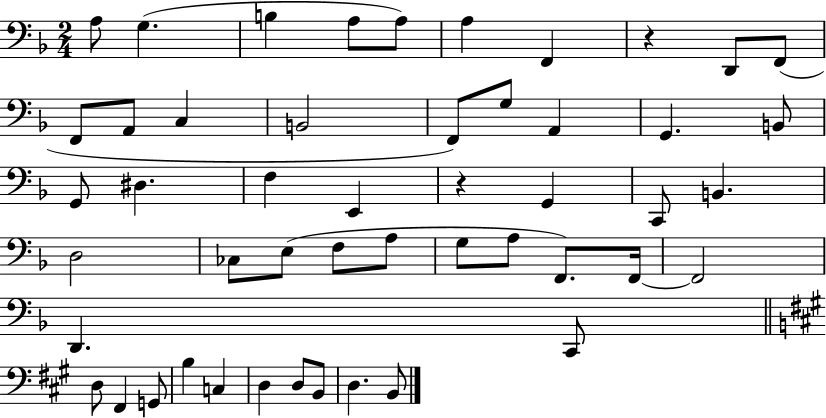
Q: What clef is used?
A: bass